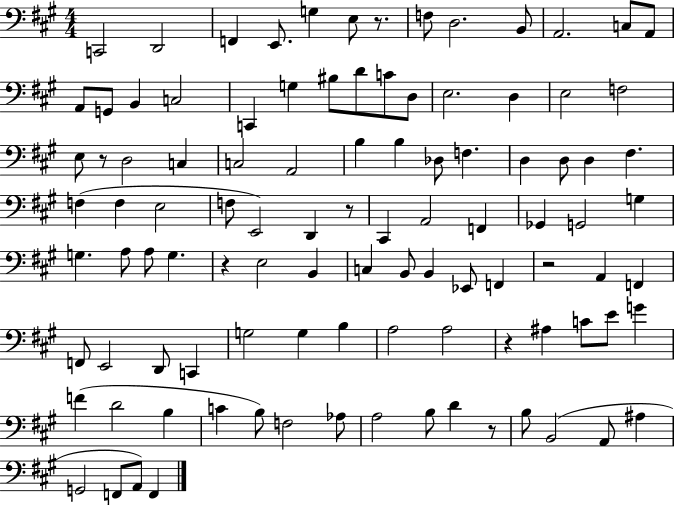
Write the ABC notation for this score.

X:1
T:
M:4/4
L:1/8
K:A clef=bass
=C,,4 D,,4 | =F,,2 E,,3/2 =G,2 E, z3/2 | =F, D,6 B,, | A,,6 =C, A,, |
A,, =G,, B,,2 =C,4 | =C,,2 =G,2 ^B, D =C D, | E,6 D,2 | E,4 =F,4 |
E, z D,4 =C,2 | =C,4 A,,4 | B,2 B,2 _D, =F,3 | D,2 D, D,2 F,3 |
(=F,2 =F,2 E,4 | =F, E,,4) D,,2 z | C,,2 A,,4 =F,,2 | _G,,2 =G,,4 =G,2 |
=G,3 A, A, =G,3 | z2 E,4 B,,2 | =C,2 B,, B,,2 _E,, =F,,2 | z4 A,,2 =F,,2 |
=F,, E,,4 D,, =C,,2 | =G,4 =G,2 B,2 | A,4 A,4 | z2 ^A,2 =C E =G2 |
(=F2 D4 B,2 | =C2 B,) =F,4 _A, | A,4 B, D2 z | B, (B,,4 A,, ^A,2 |
=G,,4 =F,, A,,) =F,,2 |]